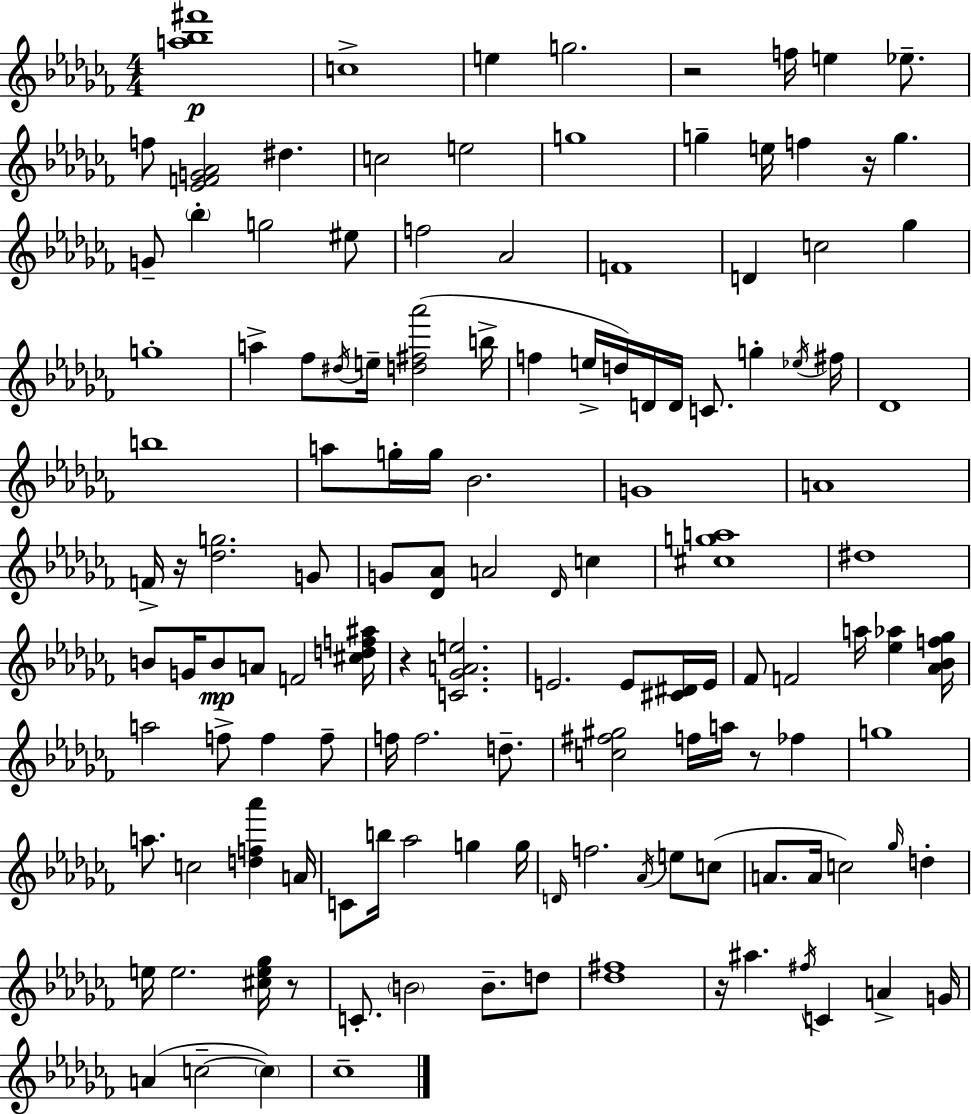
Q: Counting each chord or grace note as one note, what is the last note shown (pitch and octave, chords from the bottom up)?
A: Cb5